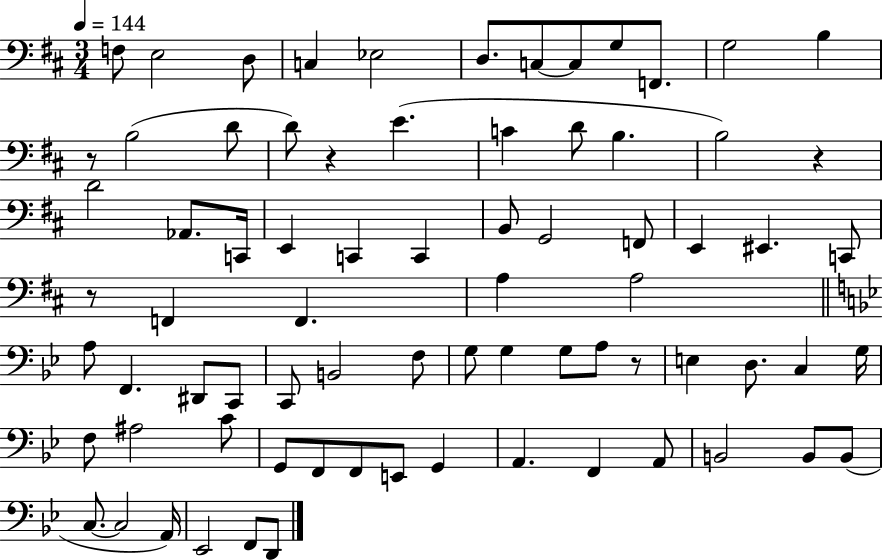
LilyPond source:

{
  \clef bass
  \numericTimeSignature
  \time 3/4
  \key d \major
  \tempo 4 = 144
  f8 e2 d8 | c4 ees2 | d8. c8~ c8 g8 f,8. | g2 b4 | \break r8 b2( d'8 | d'8) r4 e'4.( | c'4 d'8 b4. | b2) r4 | \break d'2 aes,8. c,16 | e,4 c,4 c,4 | b,8 g,2 f,8 | e,4 eis,4. c,8 | \break r8 f,4 f,4. | a4 a2 | \bar "||" \break \key bes \major a8 f,4. dis,8 c,8 | c,8 b,2 f8 | g8 g4 g8 a8 r8 | e4 d8. c4 g16 | \break f8 ais2 c'8 | g,8 f,8 f,8 e,8 g,4 | a,4. f,4 a,8 | b,2 b,8 b,8( | \break c8.~ c2 a,16) | ees,2 f,8 d,8 | \bar "|."
}